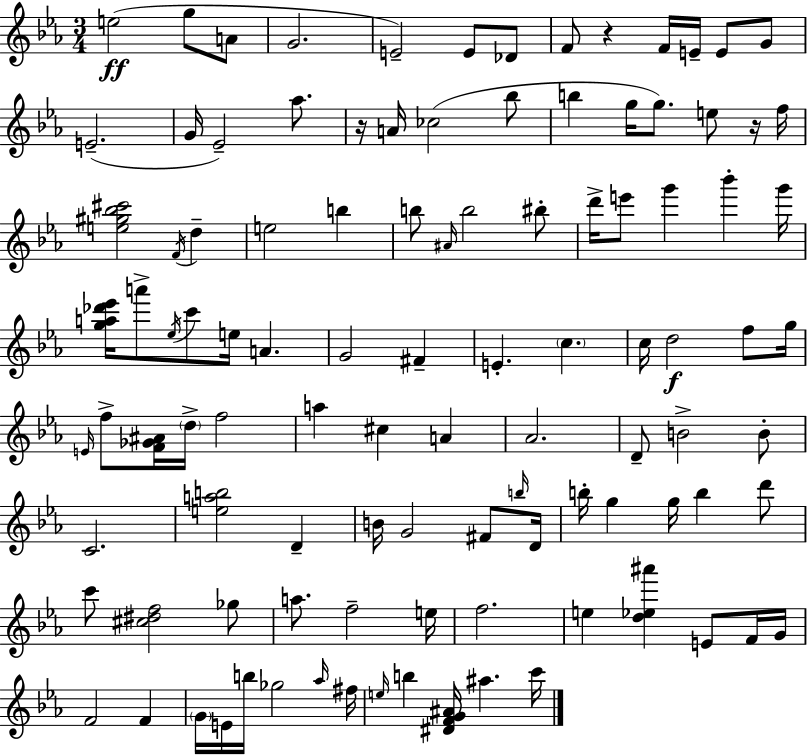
E5/h G5/e A4/e G4/h. E4/h E4/e Db4/e F4/e R/q F4/s E4/s E4/e G4/e E4/h. G4/s Eb4/h Ab5/e. R/s A4/s Cb5/h Bb5/e B5/q G5/s G5/e. E5/e R/s F5/s [E5,G#5,Bb5,C#6]/h {F4/s} D5/q E5/h B5/q B5/e {A#4/s} B5/h B#5/e D6/s E6/e G6/q Bb6/q G6/s [G5,A5,Db6,Eb6]/s A6/e {Eb5/s} C6/e E5/s A4/q. G4/h F#4/q E4/q. C5/q. C5/s D5/h F5/e G5/s {E4/s} F5/e [F4,Gb4,A#4]/s D5/s F5/h A5/q C#5/q A4/q Ab4/h. D4/e B4/h B4/e C4/h. [E5,A5,B5]/h D4/q B4/s G4/h F#4/e {B5/s} D4/s B5/s G5/q G5/s B5/q D6/e C6/e [C#5,D#5,F5]/h Gb5/e A5/e. F5/h E5/s F5/h. E5/q [D5,Eb5,A#6]/q E4/e F4/s G4/s F4/h F4/q G4/s E4/s B5/s Gb5/h {Ab5/s} F#5/s {E5/s} B5/q [D#4,F4,G4,A#4]/s A#5/q. C6/s